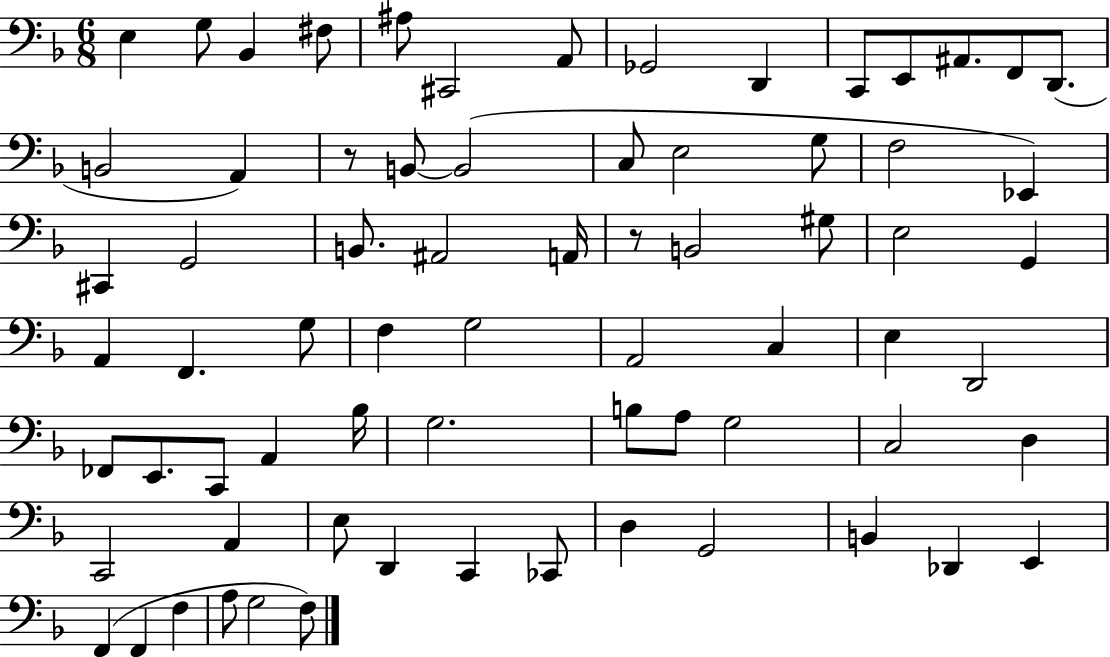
E3/q G3/e Bb2/q F#3/e A#3/e C#2/h A2/e Gb2/h D2/q C2/e E2/e A#2/e. F2/e D2/e. B2/h A2/q R/e B2/e B2/h C3/e E3/h G3/e F3/h Eb2/q C#2/q G2/h B2/e. A#2/h A2/s R/e B2/h G#3/e E3/h G2/q A2/q F2/q. G3/e F3/q G3/h A2/h C3/q E3/q D2/h Fb2/e E2/e. C2/e A2/q Bb3/s G3/h. B3/e A3/e G3/h C3/h D3/q C2/h A2/q E3/e D2/q C2/q Cb2/e D3/q G2/h B2/q Db2/q E2/q F2/q F2/q F3/q A3/e G3/h F3/e